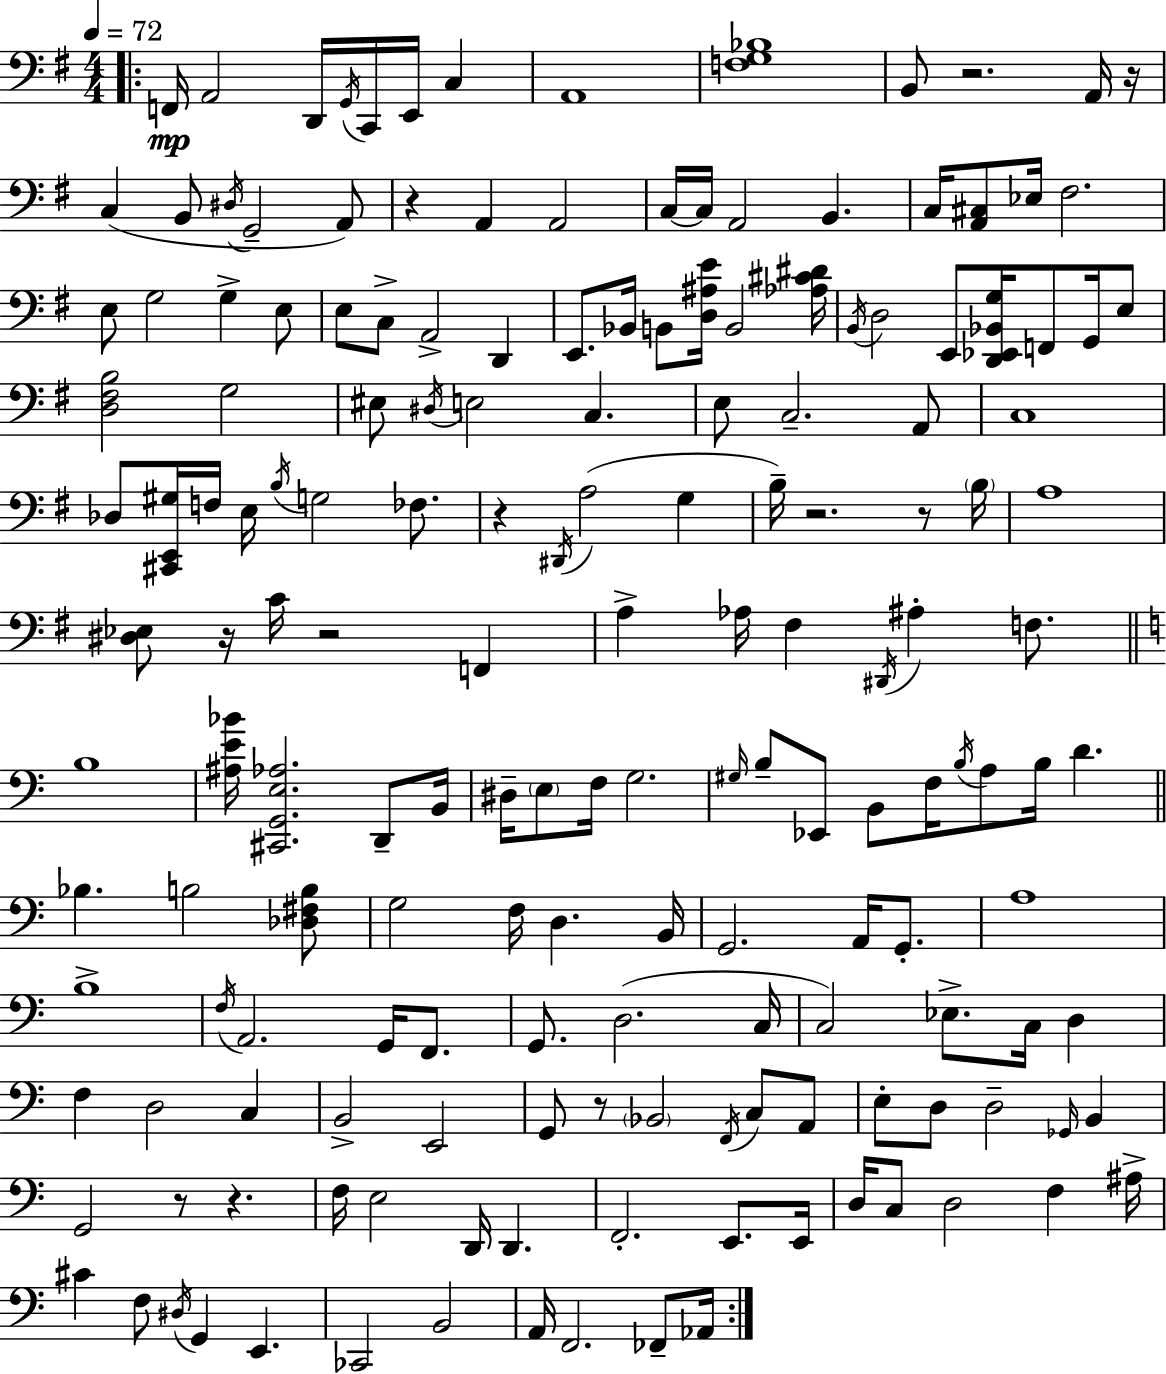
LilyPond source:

{
  \clef bass
  \numericTimeSignature
  \time 4/4
  \key g \major
  \tempo 4 = 72
  \repeat volta 2 { \bar ".|:" f,16\mp a,2 d,16 \acciaccatura { g,16 } c,16 e,16 c4 | a,1 | <f g bes>1 | b,8 r2. a,16 r16 | \break c4( b,8 \acciaccatura { dis16 } g,2-- a,8) | r4 a,4 a,2 | c16~ c16 a,2 b,4. | c16 <a, cis>8 ees16 fis2. | \break e8 g2 g4-> e8 | e8 c8-> a,2-> d,4 | e,8. bes,16 b,8 <d ais e'>16 b,2 <aes cis' dis'>16 | \acciaccatura { b,16 } d2 e,8 <d, ees, bes, g>16 f,8 g,16 e8 | \break <d fis b>2 g2 | eis8 \acciaccatura { dis16 } e2 c4. | e8 c2.-- a,8 | c1 | \break des8 <cis, e, gis>16 f16 e16 \acciaccatura { b16 } g2 fes8. | r4 \acciaccatura { dis,16 }( a2 g4 | b16--) r2. r8 \parenthesize b16 | a1 | \break <dis ees>8 r16 c'16 r2 f,4 | a4-> aes16 fis4 \acciaccatura { dis,16 } ais4-. f8. | \bar "||" \break \key a \minor b1 | <ais e' bes'>16 <cis, g, e aes>2. d,8-- b,16 | dis16-- \parenthesize e8 f16 g2. | \grace { gis16 } b8-- ees,8 b,8 f16 \acciaccatura { b16 } a8 b16 d'4. | \break \bar "||" \break \key a \minor bes4. b2 <des fis b>8 | g2 f16 d4. b,16 | g,2. a,16 g,8.-. | a1 | \break b1-> | \acciaccatura { f16 } a,2. g,16 f,8. | g,8. d2.( c16 | c2) ees8.-> c16 d4 | \break f4 d2 c4 | b,2-> e,2 | g,8 r8 \parenthesize bes,2 \acciaccatura { f,16 } c8 a,8 | e8-. d8 d2-- \grace { ges,16 } b,4 | \break g,2 r8 r4. | f16 e2 d,16 d,4. | f,2.-. e,8. e,16 | d16 c8 d2 f4 ais16-> | \break cis'4 f8 \acciaccatura { dis16 } g,4 e,4. | ces,2 b,2 | a,16 f,2. fes,8-- aes,16 | }
}